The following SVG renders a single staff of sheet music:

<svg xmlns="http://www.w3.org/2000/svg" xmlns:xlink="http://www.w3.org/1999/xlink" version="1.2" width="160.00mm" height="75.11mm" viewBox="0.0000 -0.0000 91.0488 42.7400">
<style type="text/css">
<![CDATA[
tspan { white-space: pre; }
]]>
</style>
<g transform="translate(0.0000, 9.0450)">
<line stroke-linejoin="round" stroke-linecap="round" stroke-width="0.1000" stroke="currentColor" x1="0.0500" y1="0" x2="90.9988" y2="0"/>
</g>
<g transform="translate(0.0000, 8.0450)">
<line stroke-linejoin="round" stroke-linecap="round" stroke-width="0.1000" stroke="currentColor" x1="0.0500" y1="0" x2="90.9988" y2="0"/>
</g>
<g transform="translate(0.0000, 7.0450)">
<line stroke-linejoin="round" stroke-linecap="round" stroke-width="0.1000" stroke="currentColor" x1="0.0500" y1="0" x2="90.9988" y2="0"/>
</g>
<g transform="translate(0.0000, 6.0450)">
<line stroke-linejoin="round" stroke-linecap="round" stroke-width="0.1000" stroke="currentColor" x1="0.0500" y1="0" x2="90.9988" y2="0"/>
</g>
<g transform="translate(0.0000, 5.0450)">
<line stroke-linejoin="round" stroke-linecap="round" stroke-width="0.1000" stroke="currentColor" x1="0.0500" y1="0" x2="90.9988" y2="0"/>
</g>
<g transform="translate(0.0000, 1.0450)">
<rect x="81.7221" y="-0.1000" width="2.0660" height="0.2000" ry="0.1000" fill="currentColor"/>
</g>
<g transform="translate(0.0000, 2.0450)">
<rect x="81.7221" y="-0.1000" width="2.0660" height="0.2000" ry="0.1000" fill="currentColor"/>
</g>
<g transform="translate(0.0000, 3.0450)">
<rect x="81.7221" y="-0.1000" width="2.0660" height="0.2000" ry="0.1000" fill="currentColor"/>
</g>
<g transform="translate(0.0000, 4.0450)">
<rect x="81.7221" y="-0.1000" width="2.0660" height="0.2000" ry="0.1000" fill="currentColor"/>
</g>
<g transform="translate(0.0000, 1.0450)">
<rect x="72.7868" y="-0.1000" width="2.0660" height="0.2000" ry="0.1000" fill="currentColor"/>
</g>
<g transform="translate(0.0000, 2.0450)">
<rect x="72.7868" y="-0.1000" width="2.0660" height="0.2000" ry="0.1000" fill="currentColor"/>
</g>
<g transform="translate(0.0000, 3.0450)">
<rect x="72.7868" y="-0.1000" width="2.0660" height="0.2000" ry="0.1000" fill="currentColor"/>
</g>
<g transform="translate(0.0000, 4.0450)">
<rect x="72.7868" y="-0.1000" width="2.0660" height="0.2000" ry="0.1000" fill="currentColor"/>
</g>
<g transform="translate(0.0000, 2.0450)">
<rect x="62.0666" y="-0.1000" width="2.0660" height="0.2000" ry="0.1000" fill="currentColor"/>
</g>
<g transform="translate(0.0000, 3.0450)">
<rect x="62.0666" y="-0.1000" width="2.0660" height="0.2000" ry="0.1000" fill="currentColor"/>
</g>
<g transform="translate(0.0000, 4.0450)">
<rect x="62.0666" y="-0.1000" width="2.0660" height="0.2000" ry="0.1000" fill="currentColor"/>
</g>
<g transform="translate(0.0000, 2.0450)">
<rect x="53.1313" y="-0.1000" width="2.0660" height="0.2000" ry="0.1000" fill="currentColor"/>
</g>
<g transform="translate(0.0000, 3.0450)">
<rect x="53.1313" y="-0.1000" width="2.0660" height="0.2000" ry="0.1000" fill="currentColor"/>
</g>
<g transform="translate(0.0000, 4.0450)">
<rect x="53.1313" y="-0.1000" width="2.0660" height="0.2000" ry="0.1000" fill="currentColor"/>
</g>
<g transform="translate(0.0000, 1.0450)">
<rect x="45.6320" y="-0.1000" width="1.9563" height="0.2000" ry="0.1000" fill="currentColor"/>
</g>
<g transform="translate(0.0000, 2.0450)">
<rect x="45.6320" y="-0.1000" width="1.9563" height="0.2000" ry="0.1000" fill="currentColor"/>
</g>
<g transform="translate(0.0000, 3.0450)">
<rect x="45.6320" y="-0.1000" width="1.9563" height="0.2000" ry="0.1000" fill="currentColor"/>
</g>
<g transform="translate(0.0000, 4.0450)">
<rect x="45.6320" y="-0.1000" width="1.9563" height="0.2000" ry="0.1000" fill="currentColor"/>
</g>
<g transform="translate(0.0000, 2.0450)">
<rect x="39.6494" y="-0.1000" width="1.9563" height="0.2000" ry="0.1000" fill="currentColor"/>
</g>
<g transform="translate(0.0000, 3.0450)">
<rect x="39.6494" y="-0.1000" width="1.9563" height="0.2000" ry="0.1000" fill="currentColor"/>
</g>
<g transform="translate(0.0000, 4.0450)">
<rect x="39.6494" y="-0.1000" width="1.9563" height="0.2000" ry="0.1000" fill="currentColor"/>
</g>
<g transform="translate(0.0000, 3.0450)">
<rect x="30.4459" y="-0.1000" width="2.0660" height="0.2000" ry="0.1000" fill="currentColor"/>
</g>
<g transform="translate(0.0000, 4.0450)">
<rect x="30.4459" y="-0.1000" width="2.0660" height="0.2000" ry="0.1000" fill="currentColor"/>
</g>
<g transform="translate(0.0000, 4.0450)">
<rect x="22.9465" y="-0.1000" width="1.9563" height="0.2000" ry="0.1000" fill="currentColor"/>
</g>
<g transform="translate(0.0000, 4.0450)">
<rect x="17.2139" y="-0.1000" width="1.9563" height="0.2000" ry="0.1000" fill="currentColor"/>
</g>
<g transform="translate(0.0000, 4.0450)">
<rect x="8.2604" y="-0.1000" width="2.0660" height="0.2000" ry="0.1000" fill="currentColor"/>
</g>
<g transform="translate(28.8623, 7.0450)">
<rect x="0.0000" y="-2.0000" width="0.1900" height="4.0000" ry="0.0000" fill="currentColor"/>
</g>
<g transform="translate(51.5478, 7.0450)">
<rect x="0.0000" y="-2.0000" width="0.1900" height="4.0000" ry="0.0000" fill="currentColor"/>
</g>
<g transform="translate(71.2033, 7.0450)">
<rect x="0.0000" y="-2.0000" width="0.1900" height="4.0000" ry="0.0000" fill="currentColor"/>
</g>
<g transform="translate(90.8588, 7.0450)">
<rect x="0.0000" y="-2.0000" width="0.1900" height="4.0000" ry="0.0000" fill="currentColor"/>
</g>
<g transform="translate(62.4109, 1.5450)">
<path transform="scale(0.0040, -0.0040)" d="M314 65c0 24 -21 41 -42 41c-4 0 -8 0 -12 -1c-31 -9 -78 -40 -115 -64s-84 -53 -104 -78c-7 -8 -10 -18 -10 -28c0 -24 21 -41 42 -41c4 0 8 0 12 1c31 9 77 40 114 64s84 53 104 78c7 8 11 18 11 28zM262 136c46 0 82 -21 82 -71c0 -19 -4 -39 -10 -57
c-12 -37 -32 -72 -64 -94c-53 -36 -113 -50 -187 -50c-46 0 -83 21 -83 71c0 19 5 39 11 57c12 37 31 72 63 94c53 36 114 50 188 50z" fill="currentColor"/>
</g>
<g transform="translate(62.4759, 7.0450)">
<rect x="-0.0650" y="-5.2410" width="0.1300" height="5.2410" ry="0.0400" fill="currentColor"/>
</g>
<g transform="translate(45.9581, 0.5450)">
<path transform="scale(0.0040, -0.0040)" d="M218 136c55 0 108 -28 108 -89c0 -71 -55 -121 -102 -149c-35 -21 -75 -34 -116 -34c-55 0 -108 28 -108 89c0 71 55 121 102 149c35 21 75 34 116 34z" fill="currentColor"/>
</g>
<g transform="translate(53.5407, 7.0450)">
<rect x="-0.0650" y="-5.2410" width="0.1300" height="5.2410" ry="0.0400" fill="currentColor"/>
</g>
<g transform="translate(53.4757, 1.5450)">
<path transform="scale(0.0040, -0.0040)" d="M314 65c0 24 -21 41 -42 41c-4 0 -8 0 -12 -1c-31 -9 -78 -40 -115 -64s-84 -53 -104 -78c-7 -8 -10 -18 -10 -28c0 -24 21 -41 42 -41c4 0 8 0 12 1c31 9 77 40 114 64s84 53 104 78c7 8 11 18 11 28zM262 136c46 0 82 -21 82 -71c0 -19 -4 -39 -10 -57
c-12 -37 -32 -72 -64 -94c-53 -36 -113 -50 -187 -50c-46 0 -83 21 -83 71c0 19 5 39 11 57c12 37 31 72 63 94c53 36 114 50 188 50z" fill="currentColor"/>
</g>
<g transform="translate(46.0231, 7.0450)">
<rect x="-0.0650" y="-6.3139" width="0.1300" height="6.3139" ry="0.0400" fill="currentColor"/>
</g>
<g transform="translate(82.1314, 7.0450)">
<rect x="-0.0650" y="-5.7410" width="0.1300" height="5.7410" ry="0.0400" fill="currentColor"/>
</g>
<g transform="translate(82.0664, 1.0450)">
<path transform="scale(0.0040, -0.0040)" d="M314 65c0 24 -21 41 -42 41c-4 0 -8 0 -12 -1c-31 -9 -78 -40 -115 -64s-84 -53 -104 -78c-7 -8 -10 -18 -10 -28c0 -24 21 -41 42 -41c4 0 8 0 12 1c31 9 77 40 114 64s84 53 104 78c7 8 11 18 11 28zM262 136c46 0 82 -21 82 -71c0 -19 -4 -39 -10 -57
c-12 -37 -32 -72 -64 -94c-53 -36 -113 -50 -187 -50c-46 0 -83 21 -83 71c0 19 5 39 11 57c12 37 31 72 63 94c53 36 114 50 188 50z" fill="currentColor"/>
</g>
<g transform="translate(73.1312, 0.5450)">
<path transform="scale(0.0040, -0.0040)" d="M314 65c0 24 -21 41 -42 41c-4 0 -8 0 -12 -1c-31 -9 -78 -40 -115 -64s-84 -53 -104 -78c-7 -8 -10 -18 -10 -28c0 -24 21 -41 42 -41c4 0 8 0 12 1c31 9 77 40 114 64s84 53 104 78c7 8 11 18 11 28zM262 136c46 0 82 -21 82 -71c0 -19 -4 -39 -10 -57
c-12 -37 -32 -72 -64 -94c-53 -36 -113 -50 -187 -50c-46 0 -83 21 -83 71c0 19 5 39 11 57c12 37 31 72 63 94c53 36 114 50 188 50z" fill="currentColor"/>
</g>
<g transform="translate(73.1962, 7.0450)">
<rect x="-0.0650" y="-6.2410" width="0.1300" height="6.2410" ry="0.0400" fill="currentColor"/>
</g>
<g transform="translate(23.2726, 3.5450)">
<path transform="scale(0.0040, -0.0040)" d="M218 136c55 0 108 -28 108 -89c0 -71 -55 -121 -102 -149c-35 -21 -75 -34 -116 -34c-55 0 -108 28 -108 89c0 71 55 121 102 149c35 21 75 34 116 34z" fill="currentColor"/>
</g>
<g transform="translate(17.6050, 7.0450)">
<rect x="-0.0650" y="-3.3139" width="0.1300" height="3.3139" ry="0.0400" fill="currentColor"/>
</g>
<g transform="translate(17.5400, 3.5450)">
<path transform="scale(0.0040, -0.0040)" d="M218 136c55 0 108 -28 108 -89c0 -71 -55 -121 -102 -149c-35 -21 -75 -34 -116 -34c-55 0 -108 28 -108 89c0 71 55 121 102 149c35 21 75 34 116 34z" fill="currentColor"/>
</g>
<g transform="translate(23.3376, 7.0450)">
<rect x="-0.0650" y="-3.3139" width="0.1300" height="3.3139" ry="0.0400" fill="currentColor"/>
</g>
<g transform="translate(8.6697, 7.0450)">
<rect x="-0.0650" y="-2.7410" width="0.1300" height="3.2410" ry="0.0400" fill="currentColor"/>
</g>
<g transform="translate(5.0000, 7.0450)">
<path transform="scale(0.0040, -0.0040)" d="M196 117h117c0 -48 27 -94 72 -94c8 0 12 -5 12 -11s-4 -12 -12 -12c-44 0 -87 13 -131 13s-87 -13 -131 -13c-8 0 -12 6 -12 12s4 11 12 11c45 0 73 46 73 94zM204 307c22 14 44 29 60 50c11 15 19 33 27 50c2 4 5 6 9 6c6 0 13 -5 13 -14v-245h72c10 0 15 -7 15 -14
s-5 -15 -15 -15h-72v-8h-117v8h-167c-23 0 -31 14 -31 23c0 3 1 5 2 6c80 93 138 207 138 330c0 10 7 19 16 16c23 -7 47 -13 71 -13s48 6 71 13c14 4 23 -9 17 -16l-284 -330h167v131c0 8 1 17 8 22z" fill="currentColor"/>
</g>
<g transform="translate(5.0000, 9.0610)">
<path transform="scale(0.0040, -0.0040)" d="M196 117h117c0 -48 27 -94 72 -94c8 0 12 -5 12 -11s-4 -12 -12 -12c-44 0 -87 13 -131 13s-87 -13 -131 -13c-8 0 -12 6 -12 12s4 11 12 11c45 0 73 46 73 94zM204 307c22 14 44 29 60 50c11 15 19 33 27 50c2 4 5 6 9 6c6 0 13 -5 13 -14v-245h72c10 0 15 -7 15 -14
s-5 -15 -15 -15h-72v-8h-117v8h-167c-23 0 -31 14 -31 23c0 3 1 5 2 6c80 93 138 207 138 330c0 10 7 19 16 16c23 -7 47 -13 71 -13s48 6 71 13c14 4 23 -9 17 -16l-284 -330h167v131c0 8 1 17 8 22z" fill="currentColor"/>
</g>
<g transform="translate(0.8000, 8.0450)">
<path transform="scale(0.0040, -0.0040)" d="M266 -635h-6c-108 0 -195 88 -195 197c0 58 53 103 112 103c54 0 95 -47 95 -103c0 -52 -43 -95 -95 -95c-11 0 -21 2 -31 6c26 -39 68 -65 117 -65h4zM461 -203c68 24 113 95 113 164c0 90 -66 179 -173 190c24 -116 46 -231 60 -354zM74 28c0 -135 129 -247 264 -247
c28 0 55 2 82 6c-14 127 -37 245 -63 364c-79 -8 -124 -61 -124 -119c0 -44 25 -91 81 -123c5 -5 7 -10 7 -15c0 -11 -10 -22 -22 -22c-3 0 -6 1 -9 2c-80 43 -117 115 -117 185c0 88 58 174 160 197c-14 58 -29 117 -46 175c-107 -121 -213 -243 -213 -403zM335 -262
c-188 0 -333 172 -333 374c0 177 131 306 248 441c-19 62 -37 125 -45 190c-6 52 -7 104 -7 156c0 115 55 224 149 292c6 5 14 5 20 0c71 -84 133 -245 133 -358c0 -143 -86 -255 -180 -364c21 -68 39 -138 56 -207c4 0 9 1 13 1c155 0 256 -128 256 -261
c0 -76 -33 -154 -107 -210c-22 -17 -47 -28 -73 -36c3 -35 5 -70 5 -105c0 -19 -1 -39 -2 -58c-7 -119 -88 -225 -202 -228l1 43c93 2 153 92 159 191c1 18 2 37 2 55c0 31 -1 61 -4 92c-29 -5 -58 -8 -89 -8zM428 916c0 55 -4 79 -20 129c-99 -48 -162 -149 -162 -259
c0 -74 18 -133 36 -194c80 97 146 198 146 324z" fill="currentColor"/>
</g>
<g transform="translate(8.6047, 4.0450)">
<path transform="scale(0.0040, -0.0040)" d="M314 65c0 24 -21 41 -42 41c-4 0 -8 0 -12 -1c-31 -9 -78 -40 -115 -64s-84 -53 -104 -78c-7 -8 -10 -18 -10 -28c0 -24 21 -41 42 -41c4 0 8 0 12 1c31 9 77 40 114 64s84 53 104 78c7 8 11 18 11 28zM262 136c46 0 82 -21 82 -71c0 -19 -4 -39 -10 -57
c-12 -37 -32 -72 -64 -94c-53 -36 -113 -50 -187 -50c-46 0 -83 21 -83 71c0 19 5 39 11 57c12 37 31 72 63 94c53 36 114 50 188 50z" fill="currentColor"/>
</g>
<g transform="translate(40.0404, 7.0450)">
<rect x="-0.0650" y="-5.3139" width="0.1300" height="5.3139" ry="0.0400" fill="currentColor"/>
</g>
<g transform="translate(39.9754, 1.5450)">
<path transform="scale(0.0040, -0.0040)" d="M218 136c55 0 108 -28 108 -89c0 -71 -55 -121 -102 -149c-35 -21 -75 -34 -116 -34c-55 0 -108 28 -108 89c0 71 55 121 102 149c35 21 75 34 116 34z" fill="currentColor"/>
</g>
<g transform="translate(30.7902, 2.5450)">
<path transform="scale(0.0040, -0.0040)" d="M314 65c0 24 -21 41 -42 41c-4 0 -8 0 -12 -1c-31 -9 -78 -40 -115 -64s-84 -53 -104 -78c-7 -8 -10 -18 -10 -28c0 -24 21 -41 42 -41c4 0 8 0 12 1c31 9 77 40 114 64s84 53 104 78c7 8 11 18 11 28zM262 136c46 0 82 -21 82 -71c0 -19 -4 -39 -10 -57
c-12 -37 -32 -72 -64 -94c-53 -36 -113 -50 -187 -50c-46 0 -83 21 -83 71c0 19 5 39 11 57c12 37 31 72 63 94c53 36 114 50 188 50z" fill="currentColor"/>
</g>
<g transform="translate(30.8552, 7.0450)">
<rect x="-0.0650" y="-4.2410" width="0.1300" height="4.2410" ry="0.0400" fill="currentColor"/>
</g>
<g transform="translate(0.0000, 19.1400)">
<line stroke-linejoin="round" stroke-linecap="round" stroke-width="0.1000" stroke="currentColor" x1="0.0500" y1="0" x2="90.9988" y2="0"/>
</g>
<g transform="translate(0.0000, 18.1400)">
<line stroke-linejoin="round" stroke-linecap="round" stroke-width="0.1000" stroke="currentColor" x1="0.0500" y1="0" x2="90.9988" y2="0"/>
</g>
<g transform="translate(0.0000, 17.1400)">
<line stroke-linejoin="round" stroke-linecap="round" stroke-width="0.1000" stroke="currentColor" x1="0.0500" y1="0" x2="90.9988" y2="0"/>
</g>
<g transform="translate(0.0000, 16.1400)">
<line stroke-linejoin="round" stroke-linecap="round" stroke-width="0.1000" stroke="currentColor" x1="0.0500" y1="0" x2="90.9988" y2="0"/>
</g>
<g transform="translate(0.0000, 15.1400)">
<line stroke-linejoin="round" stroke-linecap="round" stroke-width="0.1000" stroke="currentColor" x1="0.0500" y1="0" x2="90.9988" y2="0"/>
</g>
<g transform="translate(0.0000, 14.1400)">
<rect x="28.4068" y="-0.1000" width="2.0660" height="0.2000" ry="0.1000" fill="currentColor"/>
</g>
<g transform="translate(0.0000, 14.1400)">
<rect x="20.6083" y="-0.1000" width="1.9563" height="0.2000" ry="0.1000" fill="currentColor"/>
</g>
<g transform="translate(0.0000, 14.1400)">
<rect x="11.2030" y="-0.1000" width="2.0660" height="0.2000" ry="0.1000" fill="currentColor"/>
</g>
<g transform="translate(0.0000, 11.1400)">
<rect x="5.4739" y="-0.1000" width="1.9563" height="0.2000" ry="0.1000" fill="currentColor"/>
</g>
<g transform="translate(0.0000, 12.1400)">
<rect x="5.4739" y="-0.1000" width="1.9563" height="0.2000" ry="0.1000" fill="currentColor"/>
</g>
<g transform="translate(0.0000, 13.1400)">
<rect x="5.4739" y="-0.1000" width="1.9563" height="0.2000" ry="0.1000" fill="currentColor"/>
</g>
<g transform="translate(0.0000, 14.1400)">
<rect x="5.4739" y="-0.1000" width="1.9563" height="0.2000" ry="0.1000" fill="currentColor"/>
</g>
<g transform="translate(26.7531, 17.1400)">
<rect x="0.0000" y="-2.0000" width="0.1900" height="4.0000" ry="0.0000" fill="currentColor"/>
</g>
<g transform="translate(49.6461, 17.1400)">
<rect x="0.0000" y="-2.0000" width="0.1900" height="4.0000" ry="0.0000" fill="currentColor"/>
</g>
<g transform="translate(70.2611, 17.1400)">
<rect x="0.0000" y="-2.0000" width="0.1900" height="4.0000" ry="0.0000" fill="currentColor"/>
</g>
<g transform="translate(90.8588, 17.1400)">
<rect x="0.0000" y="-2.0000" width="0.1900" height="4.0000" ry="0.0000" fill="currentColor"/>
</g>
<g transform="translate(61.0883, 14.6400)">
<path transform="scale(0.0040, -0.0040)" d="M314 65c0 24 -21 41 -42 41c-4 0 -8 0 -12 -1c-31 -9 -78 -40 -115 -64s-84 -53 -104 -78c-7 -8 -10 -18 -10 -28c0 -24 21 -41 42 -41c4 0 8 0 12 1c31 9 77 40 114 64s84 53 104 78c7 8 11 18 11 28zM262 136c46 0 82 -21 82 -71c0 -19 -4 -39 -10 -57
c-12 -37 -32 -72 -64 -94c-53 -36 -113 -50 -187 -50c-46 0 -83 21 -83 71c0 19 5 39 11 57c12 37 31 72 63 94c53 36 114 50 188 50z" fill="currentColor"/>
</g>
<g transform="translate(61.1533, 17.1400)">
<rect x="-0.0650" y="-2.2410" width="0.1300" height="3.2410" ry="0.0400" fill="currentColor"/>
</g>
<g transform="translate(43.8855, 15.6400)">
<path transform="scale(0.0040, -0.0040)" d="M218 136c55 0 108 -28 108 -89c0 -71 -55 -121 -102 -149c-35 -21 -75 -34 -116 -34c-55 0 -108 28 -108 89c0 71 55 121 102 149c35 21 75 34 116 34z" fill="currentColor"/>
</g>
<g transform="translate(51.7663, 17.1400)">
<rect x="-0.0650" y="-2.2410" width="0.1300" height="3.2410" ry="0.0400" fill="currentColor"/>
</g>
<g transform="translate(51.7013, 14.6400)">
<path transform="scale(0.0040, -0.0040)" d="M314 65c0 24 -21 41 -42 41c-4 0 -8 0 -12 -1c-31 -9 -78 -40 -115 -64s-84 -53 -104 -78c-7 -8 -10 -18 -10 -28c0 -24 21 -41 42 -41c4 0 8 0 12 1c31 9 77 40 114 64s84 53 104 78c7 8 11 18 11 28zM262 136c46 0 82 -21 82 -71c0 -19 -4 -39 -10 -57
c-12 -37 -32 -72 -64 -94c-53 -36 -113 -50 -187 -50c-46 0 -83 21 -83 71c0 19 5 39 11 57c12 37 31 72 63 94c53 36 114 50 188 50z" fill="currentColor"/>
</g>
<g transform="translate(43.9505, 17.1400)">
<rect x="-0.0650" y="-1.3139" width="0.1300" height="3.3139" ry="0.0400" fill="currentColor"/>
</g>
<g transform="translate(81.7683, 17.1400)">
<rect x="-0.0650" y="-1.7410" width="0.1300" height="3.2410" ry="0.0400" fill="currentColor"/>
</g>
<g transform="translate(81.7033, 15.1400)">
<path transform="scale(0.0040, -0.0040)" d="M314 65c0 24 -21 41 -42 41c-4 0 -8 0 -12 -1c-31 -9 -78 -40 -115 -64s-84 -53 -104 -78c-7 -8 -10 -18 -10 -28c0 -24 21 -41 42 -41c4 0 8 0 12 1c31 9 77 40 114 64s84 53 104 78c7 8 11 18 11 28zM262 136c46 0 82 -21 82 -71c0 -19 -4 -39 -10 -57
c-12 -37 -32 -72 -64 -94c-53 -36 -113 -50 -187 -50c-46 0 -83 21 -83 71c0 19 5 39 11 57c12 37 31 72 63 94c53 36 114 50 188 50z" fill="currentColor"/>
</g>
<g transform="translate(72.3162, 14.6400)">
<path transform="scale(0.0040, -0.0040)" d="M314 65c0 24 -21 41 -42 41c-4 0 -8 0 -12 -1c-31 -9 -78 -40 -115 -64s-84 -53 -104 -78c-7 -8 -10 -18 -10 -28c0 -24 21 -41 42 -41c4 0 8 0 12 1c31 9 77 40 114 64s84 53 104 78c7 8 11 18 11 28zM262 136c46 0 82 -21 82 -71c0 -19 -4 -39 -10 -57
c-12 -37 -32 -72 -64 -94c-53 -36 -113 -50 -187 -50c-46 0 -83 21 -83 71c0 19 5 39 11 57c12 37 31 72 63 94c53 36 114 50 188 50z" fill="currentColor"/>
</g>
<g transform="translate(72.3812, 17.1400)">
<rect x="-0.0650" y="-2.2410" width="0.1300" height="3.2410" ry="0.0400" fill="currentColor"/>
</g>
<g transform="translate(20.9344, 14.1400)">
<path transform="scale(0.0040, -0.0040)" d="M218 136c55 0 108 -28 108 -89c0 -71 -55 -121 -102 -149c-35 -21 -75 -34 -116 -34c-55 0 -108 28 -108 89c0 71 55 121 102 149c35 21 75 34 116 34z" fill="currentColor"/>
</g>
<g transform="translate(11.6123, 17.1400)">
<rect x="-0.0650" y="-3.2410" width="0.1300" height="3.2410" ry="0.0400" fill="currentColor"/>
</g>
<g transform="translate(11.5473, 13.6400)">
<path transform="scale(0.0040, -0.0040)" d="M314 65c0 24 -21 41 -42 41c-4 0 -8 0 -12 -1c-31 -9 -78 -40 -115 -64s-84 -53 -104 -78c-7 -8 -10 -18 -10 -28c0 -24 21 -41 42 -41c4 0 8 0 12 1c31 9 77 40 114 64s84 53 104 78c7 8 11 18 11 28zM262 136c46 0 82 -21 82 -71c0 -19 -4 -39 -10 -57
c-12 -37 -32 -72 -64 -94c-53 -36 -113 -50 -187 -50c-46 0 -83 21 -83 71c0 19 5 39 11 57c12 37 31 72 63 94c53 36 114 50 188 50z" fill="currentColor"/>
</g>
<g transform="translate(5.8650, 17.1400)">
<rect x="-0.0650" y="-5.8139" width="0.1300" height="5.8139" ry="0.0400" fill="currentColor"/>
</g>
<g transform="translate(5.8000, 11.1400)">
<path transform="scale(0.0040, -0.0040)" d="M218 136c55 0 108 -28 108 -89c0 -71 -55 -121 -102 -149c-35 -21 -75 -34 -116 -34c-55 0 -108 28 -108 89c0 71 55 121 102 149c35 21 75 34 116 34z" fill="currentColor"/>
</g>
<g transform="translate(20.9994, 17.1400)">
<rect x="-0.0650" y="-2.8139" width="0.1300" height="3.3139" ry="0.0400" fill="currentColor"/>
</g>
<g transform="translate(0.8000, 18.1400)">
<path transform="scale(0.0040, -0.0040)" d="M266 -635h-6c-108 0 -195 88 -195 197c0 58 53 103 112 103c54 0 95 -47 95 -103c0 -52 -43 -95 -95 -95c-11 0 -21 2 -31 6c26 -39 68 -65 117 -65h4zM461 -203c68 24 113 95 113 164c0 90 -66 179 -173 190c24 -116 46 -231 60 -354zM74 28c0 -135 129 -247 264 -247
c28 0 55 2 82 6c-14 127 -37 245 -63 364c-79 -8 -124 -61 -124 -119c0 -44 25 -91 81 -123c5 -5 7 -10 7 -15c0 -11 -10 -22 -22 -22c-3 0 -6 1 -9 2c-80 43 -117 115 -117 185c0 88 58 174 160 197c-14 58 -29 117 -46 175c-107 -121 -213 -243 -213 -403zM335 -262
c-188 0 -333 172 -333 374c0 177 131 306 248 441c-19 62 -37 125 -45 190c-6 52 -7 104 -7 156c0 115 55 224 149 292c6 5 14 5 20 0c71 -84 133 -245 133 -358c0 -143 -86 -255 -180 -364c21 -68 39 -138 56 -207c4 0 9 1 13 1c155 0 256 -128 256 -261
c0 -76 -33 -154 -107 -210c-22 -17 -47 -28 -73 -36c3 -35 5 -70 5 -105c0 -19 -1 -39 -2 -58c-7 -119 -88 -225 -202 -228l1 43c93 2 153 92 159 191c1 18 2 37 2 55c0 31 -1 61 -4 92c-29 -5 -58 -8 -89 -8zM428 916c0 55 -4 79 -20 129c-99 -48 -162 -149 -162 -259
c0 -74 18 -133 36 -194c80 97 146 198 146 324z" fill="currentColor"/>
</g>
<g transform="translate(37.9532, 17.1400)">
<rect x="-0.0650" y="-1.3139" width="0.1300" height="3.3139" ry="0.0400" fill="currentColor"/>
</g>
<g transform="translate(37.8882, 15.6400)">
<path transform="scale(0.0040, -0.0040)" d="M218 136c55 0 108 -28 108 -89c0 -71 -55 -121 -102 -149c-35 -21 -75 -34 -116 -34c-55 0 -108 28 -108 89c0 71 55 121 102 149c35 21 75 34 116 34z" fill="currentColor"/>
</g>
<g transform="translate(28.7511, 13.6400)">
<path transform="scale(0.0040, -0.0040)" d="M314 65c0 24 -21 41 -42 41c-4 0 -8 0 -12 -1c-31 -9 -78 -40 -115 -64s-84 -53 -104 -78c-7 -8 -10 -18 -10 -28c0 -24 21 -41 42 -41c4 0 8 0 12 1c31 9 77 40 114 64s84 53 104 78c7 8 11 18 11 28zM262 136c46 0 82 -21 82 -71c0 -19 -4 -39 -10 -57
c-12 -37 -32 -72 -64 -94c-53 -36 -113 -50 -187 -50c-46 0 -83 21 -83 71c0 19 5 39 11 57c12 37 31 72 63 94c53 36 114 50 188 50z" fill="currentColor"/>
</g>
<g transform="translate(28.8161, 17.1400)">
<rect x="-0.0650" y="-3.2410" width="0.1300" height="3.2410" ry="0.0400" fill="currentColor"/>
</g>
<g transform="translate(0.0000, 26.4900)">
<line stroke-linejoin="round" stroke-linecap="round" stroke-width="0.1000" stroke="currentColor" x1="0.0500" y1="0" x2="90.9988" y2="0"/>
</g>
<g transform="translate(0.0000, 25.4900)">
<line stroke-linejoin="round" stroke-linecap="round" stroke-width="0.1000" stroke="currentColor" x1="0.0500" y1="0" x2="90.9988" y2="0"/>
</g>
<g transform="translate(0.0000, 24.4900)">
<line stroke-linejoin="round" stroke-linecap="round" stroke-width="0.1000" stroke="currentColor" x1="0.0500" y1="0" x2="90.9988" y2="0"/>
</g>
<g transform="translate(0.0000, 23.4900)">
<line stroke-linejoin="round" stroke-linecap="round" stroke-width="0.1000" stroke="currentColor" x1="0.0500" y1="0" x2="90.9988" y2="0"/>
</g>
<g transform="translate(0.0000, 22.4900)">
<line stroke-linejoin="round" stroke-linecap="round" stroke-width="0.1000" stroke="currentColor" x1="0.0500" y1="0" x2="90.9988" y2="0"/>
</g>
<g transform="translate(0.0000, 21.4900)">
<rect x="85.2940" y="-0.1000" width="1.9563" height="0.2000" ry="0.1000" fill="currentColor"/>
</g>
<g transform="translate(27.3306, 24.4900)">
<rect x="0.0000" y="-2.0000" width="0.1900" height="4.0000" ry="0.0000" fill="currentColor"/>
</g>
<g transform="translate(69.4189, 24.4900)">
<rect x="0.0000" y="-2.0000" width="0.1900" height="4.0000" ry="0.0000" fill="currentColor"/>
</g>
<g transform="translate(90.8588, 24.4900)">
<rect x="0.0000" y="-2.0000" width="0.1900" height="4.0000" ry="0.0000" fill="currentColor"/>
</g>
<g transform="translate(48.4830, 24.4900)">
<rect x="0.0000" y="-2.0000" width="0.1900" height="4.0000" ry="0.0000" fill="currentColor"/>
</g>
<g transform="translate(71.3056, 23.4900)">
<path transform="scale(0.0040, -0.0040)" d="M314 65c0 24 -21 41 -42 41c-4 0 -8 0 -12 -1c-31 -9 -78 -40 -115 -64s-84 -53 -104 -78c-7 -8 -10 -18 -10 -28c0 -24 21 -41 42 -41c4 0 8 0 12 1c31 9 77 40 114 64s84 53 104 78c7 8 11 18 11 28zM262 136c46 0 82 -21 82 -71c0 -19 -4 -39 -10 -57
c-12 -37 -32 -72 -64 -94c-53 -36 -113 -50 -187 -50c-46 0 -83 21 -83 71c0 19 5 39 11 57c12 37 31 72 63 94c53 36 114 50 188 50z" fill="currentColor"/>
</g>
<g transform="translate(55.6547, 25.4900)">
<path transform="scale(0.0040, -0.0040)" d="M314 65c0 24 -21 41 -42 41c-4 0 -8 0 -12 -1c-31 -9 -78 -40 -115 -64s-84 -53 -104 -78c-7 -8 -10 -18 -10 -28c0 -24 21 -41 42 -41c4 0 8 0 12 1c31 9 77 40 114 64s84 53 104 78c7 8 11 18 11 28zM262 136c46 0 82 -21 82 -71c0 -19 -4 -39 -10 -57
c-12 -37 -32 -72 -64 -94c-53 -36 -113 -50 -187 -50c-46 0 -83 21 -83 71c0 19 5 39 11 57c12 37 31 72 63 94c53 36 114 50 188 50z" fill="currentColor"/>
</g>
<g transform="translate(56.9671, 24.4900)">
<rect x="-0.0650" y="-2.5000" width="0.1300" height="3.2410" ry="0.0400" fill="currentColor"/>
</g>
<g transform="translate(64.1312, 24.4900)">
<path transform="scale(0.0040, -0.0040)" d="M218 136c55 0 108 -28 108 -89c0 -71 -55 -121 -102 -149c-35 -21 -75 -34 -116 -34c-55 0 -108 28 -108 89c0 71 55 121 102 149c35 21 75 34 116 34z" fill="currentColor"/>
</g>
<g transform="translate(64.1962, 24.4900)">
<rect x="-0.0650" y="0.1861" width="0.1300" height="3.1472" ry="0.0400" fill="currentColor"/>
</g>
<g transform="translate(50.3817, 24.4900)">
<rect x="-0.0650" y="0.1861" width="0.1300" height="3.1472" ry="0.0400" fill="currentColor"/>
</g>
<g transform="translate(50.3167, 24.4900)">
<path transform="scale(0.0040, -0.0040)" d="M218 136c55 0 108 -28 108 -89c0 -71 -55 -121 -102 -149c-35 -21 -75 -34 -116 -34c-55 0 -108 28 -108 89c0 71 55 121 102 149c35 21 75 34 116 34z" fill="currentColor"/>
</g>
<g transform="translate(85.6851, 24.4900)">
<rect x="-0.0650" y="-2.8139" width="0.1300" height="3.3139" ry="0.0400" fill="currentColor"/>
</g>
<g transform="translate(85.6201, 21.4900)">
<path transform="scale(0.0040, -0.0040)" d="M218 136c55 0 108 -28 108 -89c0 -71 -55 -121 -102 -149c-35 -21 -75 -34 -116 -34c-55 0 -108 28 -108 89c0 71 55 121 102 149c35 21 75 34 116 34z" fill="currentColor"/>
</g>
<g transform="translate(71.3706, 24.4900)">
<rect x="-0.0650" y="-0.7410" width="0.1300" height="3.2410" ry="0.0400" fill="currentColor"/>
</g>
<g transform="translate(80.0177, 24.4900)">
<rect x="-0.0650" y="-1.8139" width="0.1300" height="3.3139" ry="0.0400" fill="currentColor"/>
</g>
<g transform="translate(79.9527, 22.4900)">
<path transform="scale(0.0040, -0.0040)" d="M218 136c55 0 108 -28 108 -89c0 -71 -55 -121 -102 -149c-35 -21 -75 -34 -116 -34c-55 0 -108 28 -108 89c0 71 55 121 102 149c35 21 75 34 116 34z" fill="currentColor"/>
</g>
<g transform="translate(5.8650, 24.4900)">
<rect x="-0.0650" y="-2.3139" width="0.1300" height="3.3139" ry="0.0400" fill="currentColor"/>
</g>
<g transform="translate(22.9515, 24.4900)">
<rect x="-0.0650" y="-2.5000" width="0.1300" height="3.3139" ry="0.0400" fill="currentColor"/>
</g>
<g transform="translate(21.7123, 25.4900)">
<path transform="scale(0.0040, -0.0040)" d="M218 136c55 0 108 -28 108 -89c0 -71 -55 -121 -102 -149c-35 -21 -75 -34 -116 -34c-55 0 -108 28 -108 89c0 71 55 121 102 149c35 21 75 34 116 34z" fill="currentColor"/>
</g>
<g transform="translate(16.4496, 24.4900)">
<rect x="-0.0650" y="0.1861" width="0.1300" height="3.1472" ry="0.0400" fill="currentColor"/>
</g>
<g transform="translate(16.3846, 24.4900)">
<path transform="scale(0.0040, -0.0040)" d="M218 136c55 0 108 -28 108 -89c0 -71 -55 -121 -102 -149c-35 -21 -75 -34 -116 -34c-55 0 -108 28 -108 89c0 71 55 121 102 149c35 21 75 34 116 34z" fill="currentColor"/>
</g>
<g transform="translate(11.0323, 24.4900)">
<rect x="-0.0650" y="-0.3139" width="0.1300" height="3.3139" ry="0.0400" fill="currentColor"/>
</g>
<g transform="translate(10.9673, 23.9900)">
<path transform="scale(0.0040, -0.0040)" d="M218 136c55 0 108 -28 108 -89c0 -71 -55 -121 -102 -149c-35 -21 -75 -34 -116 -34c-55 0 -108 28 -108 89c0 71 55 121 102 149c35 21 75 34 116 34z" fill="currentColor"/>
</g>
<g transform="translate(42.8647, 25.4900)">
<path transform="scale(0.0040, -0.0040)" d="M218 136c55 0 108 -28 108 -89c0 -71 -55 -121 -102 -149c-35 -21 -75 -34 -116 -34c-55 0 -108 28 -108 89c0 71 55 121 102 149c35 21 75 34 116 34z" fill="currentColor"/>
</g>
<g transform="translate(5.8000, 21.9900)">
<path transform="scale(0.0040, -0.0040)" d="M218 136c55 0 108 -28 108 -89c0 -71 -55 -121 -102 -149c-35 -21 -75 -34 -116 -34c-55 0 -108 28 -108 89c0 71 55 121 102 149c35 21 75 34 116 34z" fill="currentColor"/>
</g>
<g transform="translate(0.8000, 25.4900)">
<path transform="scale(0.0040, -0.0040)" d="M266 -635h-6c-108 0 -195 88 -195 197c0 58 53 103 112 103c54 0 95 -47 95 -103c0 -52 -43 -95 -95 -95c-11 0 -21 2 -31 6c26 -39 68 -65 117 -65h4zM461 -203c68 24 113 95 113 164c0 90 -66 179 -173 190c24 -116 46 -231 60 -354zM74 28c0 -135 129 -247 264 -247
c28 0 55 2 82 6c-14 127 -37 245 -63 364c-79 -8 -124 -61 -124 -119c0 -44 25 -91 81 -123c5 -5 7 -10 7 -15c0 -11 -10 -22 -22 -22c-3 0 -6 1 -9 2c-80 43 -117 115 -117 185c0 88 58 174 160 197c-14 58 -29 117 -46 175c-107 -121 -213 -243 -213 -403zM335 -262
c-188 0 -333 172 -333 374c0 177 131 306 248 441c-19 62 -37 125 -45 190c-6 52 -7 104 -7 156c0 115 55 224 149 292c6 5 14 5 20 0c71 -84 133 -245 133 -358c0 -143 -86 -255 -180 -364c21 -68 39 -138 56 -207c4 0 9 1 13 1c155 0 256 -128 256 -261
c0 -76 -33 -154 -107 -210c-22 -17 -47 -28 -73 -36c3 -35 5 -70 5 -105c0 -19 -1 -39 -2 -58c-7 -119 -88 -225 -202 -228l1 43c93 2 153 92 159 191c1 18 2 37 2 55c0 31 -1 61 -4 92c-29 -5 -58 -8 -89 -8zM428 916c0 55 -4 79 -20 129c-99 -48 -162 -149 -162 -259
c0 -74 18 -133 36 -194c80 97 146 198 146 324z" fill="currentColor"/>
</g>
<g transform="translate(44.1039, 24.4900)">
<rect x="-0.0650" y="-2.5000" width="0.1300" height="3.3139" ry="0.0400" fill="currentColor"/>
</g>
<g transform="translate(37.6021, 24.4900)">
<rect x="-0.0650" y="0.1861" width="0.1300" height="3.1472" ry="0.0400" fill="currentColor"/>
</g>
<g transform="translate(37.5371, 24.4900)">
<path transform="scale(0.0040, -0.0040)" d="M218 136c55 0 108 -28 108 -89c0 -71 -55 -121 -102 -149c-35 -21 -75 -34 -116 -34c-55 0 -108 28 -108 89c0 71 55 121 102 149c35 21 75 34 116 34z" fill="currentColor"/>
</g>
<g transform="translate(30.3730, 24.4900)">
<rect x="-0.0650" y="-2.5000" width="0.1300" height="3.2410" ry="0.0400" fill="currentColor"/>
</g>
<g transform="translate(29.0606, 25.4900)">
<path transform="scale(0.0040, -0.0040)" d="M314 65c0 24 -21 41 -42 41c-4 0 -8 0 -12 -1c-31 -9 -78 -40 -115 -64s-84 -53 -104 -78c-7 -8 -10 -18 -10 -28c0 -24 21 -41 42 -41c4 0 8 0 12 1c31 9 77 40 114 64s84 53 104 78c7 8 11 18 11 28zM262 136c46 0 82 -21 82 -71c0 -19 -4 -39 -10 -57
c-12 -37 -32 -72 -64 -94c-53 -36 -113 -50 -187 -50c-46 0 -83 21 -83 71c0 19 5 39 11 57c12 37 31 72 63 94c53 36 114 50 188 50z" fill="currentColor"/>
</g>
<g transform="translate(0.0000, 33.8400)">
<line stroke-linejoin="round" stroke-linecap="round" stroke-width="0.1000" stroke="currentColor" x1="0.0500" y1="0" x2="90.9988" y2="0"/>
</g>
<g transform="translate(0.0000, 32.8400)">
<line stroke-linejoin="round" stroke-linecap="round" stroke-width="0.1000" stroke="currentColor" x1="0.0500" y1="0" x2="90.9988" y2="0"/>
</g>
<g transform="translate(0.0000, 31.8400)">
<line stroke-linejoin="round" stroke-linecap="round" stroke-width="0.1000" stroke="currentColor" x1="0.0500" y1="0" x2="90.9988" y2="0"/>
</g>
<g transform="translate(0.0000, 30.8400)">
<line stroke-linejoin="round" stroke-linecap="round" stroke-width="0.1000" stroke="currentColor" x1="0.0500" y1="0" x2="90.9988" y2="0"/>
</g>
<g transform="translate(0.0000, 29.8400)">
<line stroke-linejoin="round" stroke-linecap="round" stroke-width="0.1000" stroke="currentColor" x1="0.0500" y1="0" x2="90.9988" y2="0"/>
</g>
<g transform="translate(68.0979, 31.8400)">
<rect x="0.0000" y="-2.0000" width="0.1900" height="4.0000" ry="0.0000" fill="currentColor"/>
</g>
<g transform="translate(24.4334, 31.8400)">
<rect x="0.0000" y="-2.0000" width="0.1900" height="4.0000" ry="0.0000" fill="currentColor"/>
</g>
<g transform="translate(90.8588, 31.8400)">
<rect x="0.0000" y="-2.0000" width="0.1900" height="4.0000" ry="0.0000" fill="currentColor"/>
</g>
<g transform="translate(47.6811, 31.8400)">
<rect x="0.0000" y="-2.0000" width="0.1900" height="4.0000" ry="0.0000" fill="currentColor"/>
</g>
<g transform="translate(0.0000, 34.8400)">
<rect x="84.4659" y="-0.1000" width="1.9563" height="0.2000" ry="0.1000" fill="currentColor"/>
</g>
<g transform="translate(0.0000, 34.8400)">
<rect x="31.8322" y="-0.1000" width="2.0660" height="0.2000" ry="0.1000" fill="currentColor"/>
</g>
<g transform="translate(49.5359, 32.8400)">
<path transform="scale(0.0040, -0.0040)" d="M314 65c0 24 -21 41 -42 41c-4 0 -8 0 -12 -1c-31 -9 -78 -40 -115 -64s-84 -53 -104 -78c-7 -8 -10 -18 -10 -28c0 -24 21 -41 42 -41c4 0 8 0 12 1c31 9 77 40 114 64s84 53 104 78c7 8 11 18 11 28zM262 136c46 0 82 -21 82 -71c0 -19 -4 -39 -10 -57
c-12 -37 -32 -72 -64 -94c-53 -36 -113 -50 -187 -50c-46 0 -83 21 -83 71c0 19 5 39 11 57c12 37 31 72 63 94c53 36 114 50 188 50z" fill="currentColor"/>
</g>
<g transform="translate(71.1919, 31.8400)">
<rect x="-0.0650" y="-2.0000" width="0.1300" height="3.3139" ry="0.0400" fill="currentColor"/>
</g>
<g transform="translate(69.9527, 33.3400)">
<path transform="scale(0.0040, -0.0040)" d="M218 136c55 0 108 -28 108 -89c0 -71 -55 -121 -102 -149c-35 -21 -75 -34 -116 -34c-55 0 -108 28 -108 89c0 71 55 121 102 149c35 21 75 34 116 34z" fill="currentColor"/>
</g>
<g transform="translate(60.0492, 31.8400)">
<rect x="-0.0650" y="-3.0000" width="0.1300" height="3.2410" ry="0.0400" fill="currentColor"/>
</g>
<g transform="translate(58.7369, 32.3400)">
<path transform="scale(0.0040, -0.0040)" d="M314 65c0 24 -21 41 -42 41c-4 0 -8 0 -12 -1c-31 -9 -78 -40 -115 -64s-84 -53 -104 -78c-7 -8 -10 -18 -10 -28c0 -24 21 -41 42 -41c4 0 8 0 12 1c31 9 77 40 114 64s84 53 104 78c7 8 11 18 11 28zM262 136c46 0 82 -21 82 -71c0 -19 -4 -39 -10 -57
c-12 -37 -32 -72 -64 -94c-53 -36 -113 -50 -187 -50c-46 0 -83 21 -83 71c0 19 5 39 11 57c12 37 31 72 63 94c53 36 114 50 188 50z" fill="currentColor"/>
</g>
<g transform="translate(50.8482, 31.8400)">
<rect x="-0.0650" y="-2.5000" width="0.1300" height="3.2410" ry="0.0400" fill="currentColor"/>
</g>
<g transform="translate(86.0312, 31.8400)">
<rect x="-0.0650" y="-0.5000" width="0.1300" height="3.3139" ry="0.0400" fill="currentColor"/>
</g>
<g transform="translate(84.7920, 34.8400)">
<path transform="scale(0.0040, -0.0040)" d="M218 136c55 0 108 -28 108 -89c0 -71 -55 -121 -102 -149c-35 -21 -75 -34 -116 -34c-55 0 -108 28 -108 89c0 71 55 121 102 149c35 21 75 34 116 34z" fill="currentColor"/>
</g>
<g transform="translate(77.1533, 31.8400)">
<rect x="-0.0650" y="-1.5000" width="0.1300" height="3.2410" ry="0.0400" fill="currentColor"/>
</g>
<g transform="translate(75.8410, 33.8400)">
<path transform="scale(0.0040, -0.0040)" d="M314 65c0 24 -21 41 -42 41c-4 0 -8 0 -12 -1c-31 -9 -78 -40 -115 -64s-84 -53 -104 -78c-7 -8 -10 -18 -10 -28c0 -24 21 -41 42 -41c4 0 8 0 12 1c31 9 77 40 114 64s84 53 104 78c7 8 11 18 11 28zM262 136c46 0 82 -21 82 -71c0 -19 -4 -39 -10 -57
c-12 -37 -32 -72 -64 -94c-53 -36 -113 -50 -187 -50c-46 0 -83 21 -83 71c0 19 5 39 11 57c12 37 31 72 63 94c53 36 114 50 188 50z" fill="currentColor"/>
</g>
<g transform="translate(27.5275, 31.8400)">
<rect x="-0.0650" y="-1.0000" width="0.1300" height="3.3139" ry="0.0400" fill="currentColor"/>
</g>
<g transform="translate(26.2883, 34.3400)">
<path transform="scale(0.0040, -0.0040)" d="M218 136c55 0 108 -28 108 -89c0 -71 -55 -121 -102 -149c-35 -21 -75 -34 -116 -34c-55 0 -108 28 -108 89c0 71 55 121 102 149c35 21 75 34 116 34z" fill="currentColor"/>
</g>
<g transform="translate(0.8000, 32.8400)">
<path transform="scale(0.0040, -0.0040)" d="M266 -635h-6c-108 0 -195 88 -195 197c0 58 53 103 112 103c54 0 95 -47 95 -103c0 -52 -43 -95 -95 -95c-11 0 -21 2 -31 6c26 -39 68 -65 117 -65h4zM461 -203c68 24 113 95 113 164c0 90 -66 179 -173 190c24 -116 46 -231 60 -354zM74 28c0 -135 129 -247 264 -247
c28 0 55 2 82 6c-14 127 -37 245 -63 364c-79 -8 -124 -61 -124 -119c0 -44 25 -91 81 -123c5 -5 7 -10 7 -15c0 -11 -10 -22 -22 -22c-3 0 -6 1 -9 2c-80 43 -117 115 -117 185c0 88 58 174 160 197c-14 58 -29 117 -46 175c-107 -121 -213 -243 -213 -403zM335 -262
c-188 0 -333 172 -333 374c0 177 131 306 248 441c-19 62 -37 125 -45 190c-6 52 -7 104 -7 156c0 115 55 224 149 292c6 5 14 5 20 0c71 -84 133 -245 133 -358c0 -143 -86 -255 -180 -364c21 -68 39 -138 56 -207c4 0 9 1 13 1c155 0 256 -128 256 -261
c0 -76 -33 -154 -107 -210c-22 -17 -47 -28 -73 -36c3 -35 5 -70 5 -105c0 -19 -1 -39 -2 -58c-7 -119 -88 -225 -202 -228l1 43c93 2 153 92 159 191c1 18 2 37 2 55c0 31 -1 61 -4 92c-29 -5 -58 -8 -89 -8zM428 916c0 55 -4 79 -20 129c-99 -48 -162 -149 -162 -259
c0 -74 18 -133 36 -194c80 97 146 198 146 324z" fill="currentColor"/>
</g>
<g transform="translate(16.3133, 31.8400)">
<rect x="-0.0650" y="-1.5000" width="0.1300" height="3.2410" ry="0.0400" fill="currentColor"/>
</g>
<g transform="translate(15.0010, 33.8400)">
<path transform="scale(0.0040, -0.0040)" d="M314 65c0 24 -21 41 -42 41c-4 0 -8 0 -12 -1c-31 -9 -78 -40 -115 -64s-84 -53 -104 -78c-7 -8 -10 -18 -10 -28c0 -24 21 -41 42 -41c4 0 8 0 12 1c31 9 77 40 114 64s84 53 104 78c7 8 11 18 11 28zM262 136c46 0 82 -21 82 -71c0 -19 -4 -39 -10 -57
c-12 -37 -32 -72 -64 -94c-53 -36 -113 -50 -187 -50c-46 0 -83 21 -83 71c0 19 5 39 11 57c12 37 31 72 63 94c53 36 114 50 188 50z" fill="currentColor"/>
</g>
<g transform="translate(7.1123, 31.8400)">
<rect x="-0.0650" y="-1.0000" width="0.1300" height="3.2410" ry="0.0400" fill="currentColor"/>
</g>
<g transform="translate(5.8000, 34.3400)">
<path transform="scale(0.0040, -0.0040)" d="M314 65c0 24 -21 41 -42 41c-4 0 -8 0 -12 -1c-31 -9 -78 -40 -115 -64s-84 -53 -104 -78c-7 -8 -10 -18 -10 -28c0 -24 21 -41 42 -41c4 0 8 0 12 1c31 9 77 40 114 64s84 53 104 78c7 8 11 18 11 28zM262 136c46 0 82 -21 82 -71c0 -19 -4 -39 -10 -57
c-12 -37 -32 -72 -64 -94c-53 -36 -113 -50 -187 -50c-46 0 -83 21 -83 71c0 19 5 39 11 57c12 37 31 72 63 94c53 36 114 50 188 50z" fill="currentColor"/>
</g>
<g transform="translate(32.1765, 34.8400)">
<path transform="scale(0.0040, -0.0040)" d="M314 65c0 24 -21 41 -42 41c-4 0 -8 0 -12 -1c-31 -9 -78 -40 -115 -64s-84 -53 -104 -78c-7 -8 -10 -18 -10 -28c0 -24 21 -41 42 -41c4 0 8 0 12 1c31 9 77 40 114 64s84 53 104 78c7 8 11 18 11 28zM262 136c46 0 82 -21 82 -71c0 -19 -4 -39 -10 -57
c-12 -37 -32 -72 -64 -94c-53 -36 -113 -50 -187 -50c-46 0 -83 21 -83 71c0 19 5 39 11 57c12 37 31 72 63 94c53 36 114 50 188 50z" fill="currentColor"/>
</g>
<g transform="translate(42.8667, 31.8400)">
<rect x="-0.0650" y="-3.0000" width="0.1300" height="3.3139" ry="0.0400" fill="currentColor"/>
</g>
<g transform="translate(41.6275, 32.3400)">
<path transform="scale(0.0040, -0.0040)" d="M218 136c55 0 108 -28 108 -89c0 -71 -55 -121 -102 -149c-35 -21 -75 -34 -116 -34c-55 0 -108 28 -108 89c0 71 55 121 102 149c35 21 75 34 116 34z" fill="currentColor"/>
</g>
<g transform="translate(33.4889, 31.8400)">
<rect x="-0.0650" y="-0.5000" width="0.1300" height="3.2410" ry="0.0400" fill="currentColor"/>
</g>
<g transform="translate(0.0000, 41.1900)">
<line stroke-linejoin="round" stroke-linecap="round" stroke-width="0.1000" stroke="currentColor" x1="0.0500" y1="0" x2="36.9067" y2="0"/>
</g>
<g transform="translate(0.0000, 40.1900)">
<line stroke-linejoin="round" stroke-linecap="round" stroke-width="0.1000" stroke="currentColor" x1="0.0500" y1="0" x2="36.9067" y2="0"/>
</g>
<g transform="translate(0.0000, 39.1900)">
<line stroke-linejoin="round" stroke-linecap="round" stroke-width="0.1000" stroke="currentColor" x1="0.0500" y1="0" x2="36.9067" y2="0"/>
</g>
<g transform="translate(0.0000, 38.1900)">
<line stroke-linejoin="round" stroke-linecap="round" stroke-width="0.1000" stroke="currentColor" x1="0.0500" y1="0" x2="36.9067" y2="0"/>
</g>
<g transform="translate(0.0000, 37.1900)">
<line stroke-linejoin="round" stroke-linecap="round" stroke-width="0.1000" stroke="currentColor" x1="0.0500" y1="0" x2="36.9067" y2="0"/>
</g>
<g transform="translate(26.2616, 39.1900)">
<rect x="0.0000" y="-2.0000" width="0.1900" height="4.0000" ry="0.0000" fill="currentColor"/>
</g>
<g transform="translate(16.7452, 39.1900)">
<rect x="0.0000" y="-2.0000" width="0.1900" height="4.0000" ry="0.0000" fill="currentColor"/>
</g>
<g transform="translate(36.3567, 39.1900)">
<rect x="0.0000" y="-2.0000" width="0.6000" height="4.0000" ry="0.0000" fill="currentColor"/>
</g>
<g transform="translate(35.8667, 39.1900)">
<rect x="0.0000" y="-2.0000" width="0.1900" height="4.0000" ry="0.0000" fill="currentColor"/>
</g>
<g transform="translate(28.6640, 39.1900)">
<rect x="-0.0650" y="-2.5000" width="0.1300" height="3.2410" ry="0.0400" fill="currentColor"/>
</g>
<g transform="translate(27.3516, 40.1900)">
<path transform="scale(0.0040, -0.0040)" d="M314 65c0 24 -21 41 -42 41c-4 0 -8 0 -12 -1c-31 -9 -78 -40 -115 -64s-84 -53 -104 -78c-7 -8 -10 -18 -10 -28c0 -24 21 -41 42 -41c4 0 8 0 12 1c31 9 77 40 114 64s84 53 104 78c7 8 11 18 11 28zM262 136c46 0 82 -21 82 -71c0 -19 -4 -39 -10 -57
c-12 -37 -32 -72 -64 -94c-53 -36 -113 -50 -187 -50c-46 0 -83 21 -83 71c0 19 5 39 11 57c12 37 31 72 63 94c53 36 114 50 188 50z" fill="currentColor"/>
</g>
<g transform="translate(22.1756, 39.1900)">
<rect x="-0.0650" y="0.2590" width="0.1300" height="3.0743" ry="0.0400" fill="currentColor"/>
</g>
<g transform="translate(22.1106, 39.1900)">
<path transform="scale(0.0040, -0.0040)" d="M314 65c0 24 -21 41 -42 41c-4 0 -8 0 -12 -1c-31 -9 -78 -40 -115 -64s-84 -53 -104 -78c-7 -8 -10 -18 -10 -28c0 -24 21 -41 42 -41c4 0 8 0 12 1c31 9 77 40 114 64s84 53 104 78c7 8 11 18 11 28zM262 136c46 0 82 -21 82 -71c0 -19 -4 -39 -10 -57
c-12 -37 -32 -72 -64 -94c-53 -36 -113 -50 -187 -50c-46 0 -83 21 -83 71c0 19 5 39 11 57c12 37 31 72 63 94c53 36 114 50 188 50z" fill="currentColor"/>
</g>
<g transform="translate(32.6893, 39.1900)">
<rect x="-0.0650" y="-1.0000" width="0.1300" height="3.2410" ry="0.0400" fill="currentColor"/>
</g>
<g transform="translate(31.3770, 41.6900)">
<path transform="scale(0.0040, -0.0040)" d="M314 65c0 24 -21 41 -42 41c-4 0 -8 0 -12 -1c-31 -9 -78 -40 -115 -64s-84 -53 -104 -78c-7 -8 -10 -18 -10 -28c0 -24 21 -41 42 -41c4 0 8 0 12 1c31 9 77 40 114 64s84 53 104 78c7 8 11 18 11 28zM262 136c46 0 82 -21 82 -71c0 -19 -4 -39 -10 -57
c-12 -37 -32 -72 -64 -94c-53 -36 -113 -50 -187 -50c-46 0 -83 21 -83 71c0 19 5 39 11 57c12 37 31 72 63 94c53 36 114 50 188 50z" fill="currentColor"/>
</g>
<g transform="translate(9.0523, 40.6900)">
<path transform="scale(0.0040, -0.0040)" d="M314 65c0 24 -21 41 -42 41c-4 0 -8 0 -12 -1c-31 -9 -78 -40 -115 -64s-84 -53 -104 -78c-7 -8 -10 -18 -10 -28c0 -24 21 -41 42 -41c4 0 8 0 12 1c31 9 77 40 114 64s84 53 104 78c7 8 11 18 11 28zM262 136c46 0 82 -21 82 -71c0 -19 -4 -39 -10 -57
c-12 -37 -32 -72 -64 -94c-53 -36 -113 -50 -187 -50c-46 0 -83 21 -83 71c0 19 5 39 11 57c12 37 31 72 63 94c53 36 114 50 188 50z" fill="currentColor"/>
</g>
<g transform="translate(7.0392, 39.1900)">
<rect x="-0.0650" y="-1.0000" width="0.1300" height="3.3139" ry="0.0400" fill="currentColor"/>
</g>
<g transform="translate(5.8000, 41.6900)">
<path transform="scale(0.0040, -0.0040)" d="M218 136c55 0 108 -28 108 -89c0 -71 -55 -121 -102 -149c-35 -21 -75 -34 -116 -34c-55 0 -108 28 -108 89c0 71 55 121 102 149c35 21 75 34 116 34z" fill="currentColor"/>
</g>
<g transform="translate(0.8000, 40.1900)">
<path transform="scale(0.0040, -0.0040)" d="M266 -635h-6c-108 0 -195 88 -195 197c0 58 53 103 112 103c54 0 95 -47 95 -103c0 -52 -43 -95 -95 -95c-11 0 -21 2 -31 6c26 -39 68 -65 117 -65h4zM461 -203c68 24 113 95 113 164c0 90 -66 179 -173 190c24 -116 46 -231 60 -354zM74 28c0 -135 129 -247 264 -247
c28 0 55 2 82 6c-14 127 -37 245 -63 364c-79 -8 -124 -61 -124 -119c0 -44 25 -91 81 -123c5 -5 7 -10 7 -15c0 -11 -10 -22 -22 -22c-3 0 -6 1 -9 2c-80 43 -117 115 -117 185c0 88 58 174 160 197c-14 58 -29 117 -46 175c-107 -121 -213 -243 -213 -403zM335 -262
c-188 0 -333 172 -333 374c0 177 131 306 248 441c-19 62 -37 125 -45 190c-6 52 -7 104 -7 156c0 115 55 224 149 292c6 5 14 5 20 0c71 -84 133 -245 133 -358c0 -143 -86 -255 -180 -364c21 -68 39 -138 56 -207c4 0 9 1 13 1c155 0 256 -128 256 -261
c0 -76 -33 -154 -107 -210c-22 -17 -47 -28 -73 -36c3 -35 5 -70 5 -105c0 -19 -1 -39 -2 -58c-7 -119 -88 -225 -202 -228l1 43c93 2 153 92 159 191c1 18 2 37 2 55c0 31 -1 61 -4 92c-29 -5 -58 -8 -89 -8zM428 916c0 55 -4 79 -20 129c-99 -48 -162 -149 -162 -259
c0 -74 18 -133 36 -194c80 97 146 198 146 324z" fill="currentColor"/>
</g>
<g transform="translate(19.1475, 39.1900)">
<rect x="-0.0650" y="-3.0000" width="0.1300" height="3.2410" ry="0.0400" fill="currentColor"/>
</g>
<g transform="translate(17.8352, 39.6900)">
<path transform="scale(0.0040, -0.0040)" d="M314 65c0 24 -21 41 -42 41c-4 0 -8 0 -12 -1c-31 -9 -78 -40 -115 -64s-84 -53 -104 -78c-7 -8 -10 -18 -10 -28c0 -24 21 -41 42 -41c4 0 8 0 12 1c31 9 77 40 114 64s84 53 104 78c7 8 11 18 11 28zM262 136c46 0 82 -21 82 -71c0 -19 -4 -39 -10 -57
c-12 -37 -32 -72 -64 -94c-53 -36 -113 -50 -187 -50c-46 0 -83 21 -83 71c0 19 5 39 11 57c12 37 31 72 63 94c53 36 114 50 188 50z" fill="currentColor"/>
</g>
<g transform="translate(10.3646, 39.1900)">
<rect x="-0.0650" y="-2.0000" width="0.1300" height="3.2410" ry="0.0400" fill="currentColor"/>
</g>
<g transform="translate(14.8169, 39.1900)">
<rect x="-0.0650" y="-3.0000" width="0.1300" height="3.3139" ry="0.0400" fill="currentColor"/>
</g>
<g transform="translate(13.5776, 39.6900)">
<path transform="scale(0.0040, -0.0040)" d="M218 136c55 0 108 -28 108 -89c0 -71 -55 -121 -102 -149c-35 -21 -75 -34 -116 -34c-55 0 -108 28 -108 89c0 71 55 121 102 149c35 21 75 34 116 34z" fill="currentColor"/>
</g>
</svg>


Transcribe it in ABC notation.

X:1
T:
M:4/4
L:1/8
K:C
a4 b2 b2 | d'4 f'2 a'2 | f'4 f'4 | a'4 g'4 |
g'2 b4 a2 | b4 e2 e2 | g4 g4 | g4 f4 |
g2 c2 B2 G2 | G4 B2 G2 | B2 G4 B2 | d4 f2 a2 |
D4 E4 | D2 C4 A2 | G4 A4 | F2 E4 C2 |
D2 F4 A2 | A4 B4 | G4 D4 |]